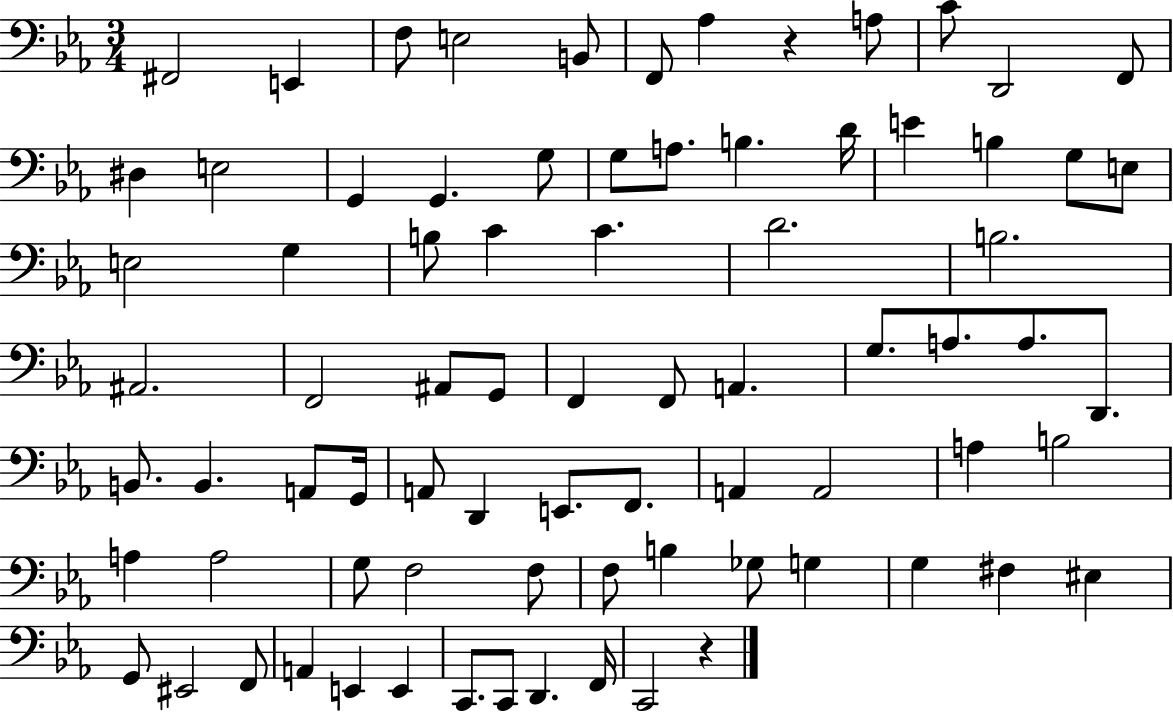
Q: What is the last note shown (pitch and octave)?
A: C2